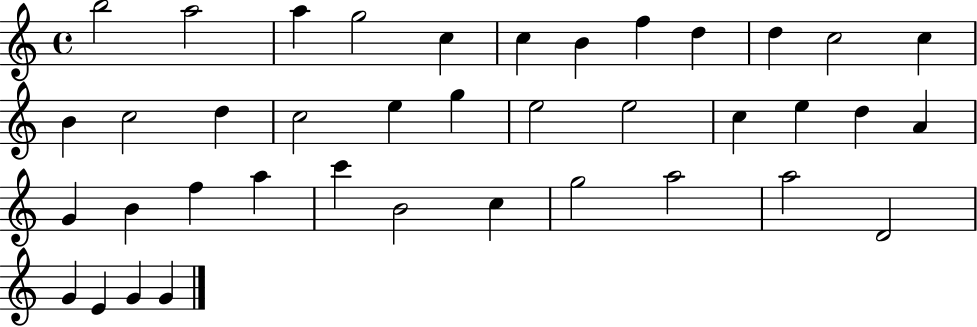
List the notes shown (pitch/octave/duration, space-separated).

B5/h A5/h A5/q G5/h C5/q C5/q B4/q F5/q D5/q D5/q C5/h C5/q B4/q C5/h D5/q C5/h E5/q G5/q E5/h E5/h C5/q E5/q D5/q A4/q G4/q B4/q F5/q A5/q C6/q B4/h C5/q G5/h A5/h A5/h D4/h G4/q E4/q G4/q G4/q